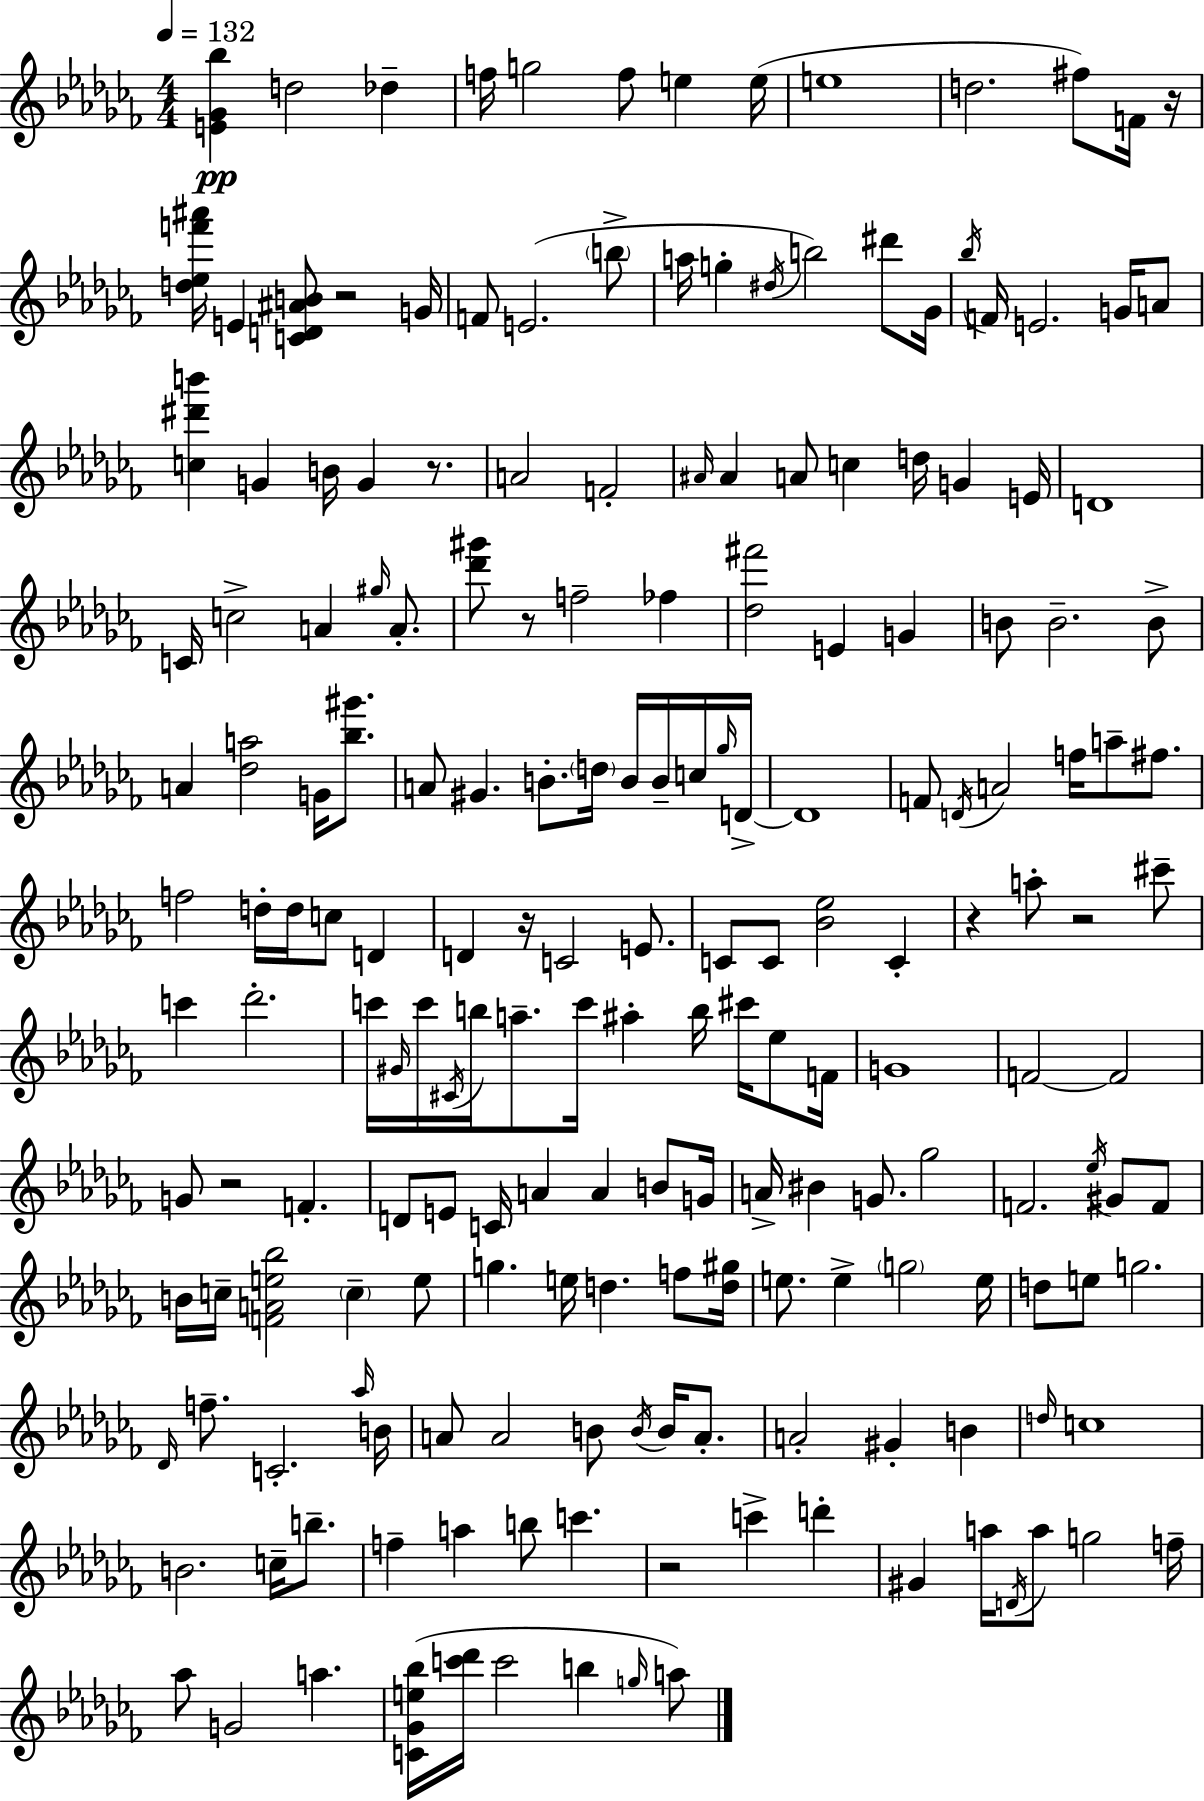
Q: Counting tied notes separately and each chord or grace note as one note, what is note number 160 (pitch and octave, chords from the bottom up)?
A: B4